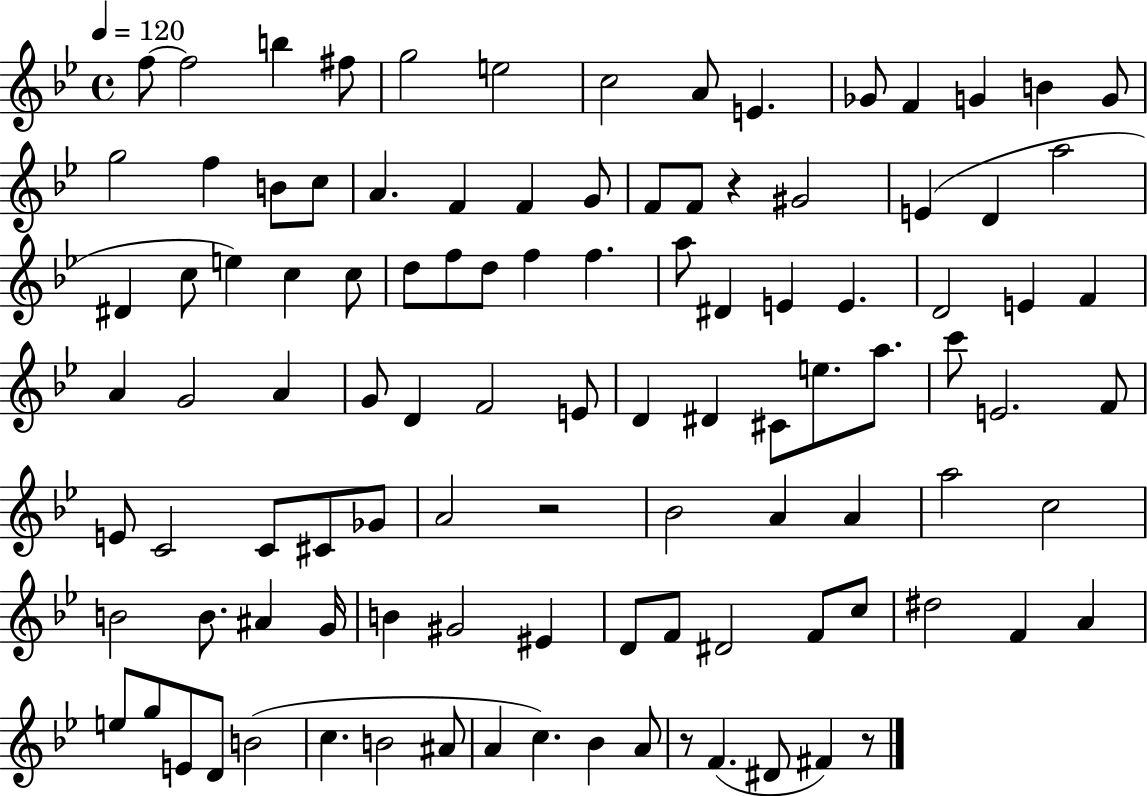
X:1
T:
M:C
L:1/8
Q:1/4=120
K:Bb
f- f4 =b2 ^f | g4 =e4 | c4 A =E3 | _G F2 =G2 =B2 =G |
g4 f2 =B c | A3 F2 F2 G | F F z2 ^G4 | (=E2 D2 a4 |
^D2 c =e2) c2 c | d f d f2 f3 | a ^D2 =E2 =E3 | D4 =E2 F2 |
A2 G4 A2 | G D2 F4 =E | D2 ^D2 ^C =e3/2 a3/2 | c' =E6 F |
=E C4 C ^C _G | A4 z4 | B4 A2 A2 | a4 c4 |
=B4 =B3/2 ^A2 G/2 | =B2 ^G4 ^E2 | D F ^D4 F c | ^d4 F2 A2 |
=e g =E D (=B4 | c3 =B4 ^A | A2 c3) B2 A | z (F3 ^D ^F2) z |]